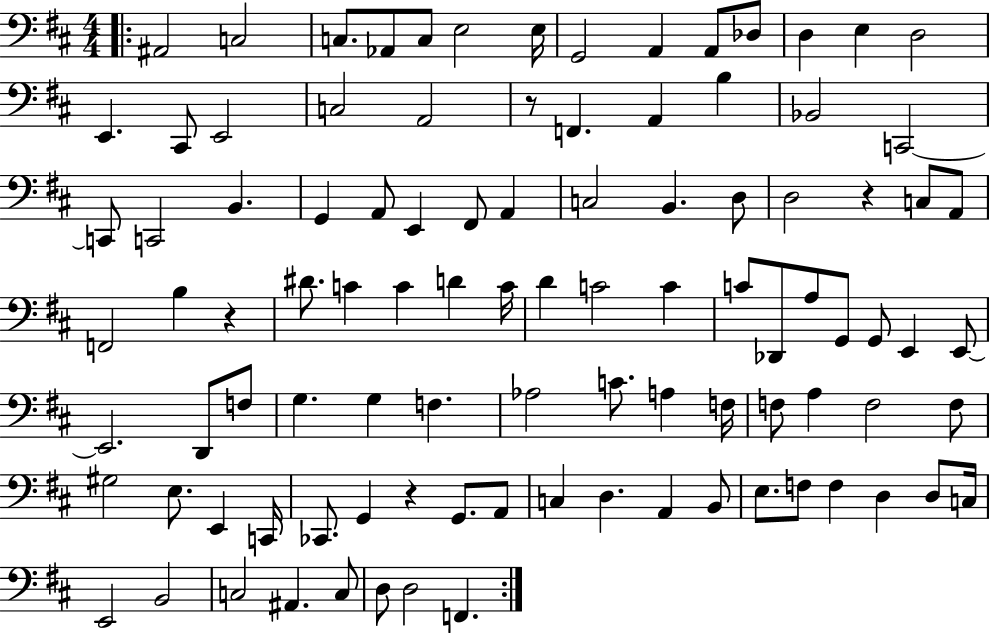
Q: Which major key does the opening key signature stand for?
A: D major